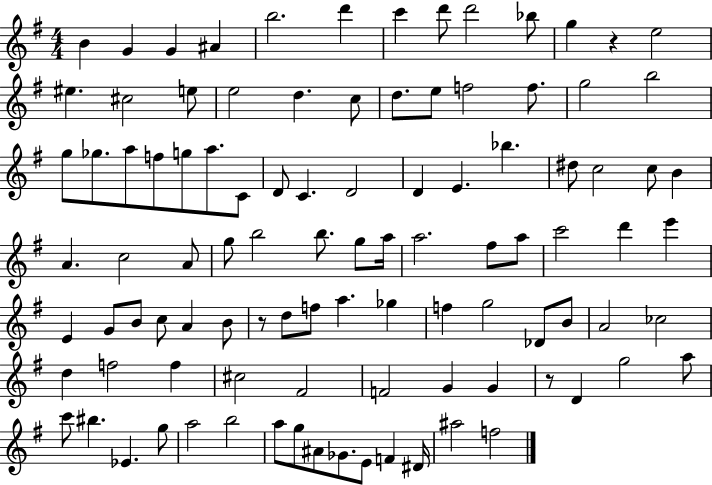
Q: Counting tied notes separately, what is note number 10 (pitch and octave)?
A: Bb5